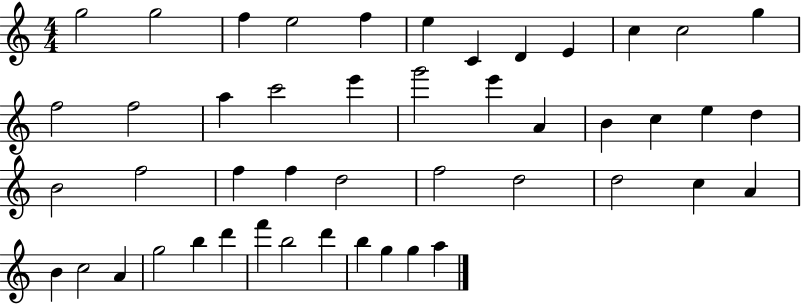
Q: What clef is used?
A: treble